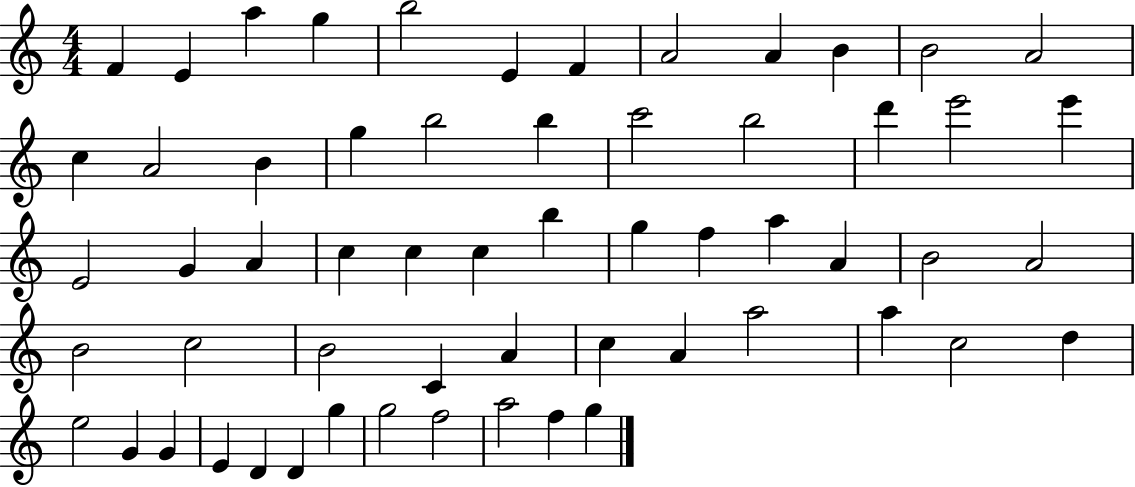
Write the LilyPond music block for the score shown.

{
  \clef treble
  \numericTimeSignature
  \time 4/4
  \key c \major
  f'4 e'4 a''4 g''4 | b''2 e'4 f'4 | a'2 a'4 b'4 | b'2 a'2 | \break c''4 a'2 b'4 | g''4 b''2 b''4 | c'''2 b''2 | d'''4 e'''2 e'''4 | \break e'2 g'4 a'4 | c''4 c''4 c''4 b''4 | g''4 f''4 a''4 a'4 | b'2 a'2 | \break b'2 c''2 | b'2 c'4 a'4 | c''4 a'4 a''2 | a''4 c''2 d''4 | \break e''2 g'4 g'4 | e'4 d'4 d'4 g''4 | g''2 f''2 | a''2 f''4 g''4 | \break \bar "|."
}